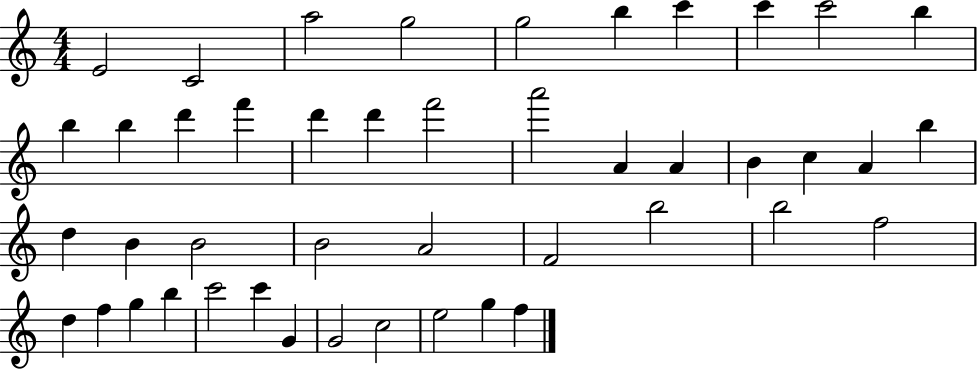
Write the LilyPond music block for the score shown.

{
  \clef treble
  \numericTimeSignature
  \time 4/4
  \key c \major
  e'2 c'2 | a''2 g''2 | g''2 b''4 c'''4 | c'''4 c'''2 b''4 | \break b''4 b''4 d'''4 f'''4 | d'''4 d'''4 f'''2 | a'''2 a'4 a'4 | b'4 c''4 a'4 b''4 | \break d''4 b'4 b'2 | b'2 a'2 | f'2 b''2 | b''2 f''2 | \break d''4 f''4 g''4 b''4 | c'''2 c'''4 g'4 | g'2 c''2 | e''2 g''4 f''4 | \break \bar "|."
}